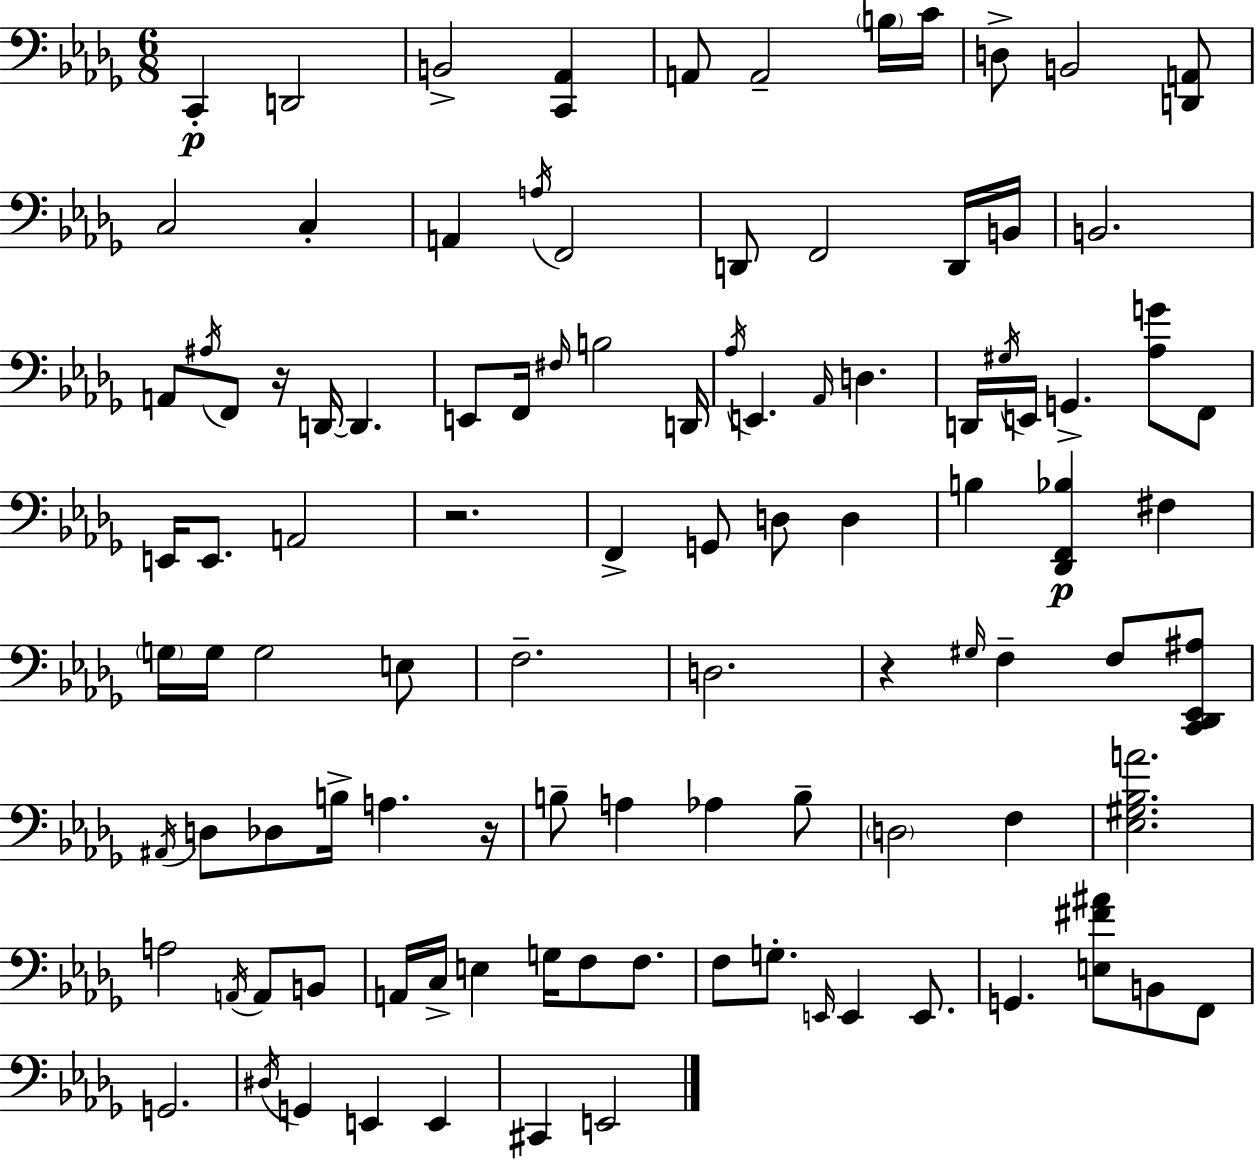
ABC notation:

X:1
T:
M:6/8
L:1/8
K:Bbm clef=bass
!p!.C,,2 =D,,4 | !accent!=B,,4 [C,,A,,]2 | =A,, !tenuto!=A,,4 =B,/2 C/2 | !accent!=D, =B,,4 [=D,,=A,,] |
C,4 .C,2 | =A,,2 {/=A,/2} F,,4 | =D,, F,,4 =D,,/2 =B,,/2 | =B,,6 |
=A,, {/^A,/2} F,, z/2 =D,,/2- =D,,3 | =E,, F,,/2 {^F,/2} =B,4 =D,,/2 | {/A,/2} =E,,3 {A,,/2} =D,3 | =D,,/2 {/^G,/2} =E,,/2 !accent!=G,,3 [A,=G] F,, |
=E,,/2 =E,,3/2 =A,,4 | z6 | !accent!F,,2 =G,, =D, =D,2 | =B,2 !p![D,,F,,_B,]2 ^F,2 |
=G,/2 =G,/2 =G,4 =E, | !tenuto!F,6 | =D,6 | z2 {^G,/2} !tenuto!F,2 F, [C,,D,,E,,^A,] |
{/^A,,/2} =D, _D, !accent!=B,/2 =A,3 z/2 | !tenuto!=B, =A,2 _A,2 !tenuto!=B, | =D,4 F,2 | [E,^G,B,=A]6 |
=A,4 {/=A,,/2} =A,, =B,, | =A,,/2 !accent!C,/2 =E,2 =G,/2 F, F,3/2 | F, .=G,3/2 {=E,,/2} =E,,2 =E,,3/2 | =G,,3 [=E,^F^A] =B,, =F,, |
=G,,6 | {/^D,/2} =G,,2 =E,,2 =E,,2 | ^C,,2 =E,,4 |]